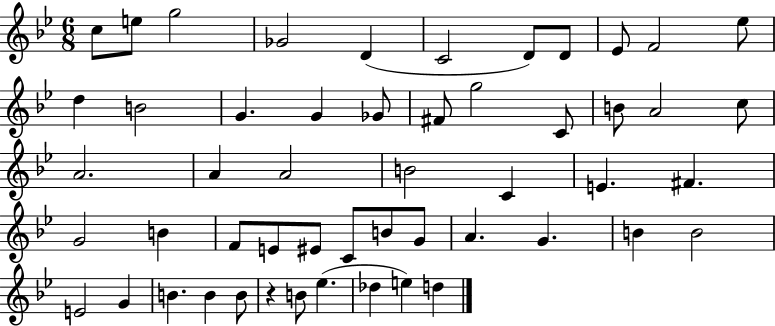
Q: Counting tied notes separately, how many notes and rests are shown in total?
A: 52